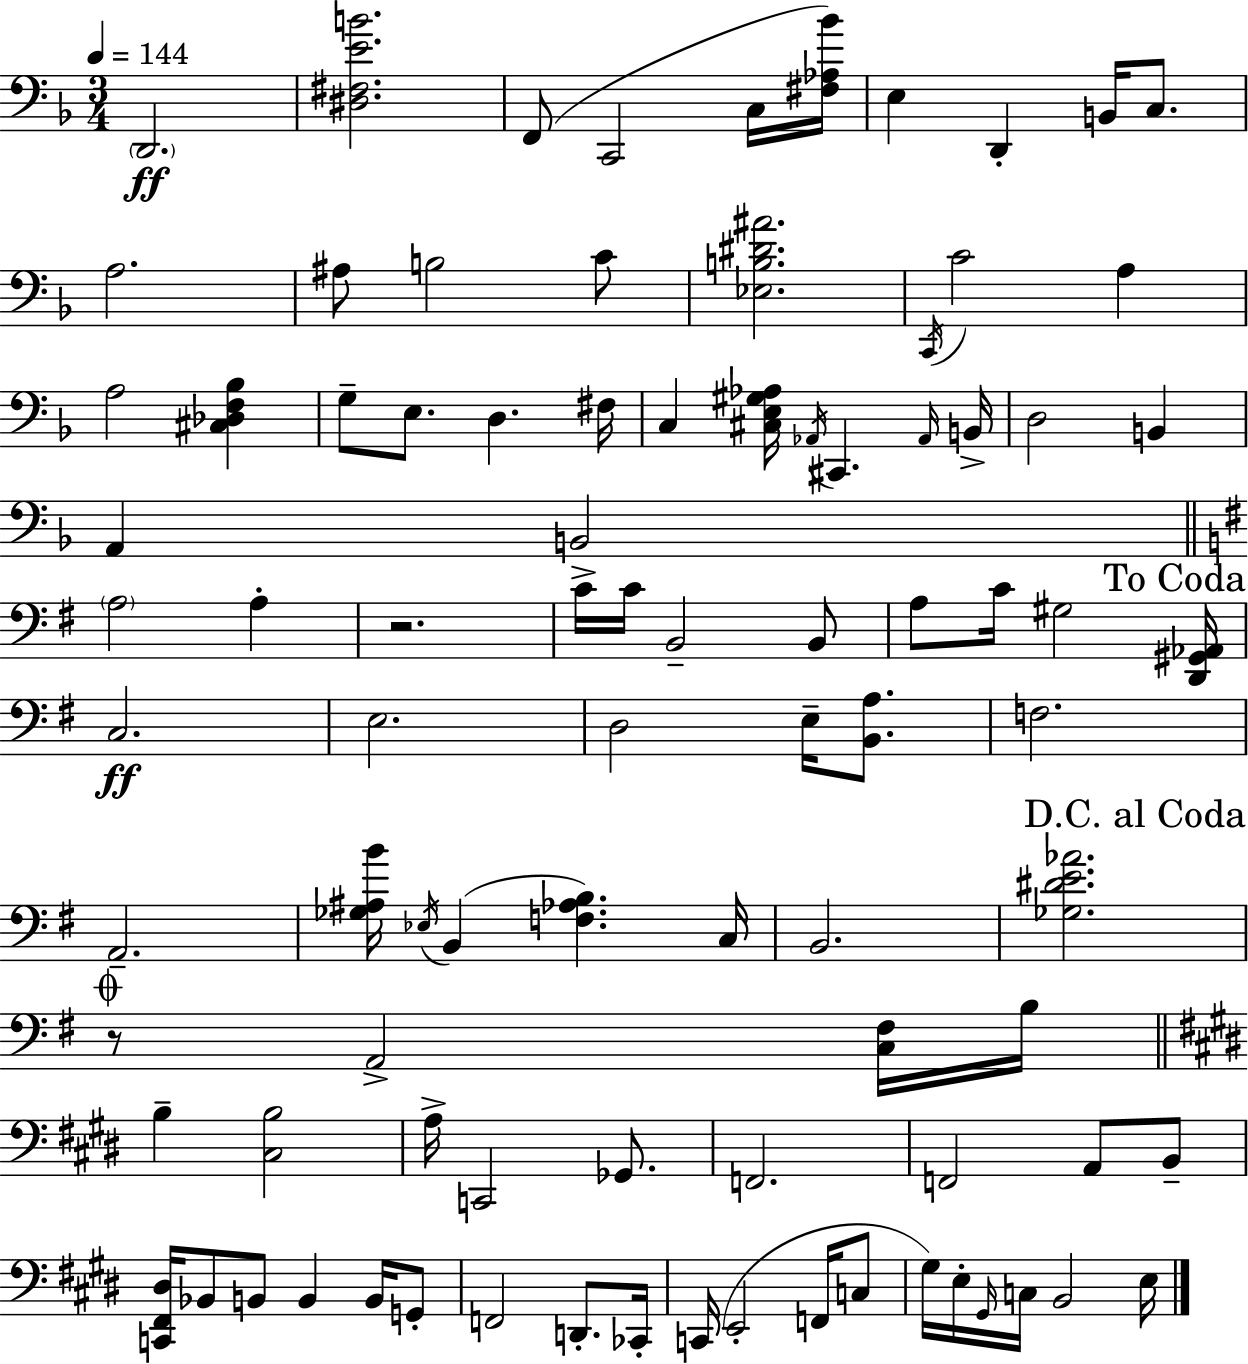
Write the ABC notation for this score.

X:1
T:
M:3/4
L:1/8
Q:1/4=144
K:Dm clef=bass
!ff!D,,6 | [^D,^F,E=B]6 | (F,, C,,4 C,/2 [^F,_A,B]/2) | E,2 .D,,2 =B,,/2 C,3/2 |
A,6 | ^A, =B,4 C | [_E,=B,^D^A]6 | {/C,,/2} C4 A,2 |
A,4 [^C,_D,F,B,]2 | !tenuto!G, E,3/2 D,3 ^F,/2 | C,2 [^C,E,^G,_A,]/2 {/_A,,/2} ^C,,3 {_A,,/2} !accent!=B,,/2 | D,4 =B,,2 |
A,,2 =B,,4 ||
K:Em clef=bass
A,4 .A,2 | z6 | !accent!C/2 C/2 !tenuto!B,,4 B,, | A, C/2 ^G,4 [D,,^G,,_A,,]/2 "^To Coda"|
!ff!C,6 | E,6 | D,4 !tenuto!E,/2 [B,,A,]3/2 | =F,6 |
!tenuto!A,,6 | [_G,^A,B]/2 {/_E,/2} (B,,2 [=F,_A,B,]3) C,/2 | B,,6 | [_G,^DE_A]6 "^D.C. al Coda"|
!coda!z !accent!A,,4 [C,F,]/2 B,/2 ||
K:E clef=bass
!tenuto!B,2 [C,B,]4 | !accent!A,/2 =C,,4 _G,,3/2 | =F,,6 | =F,,4 A,, !tenuto!B,, |
[=C,,F,,D,]/2 _B,, =B,, =B,,2 =B,,/2 .=G,, | =F,,4 .=D,,3/2 ._C,,/2 | (=C,,/2 .E,,4 =F,,/2 =C, | G,/2) .E,/2 {G,,/2} =C,/2 B,,4 E,/2 |]